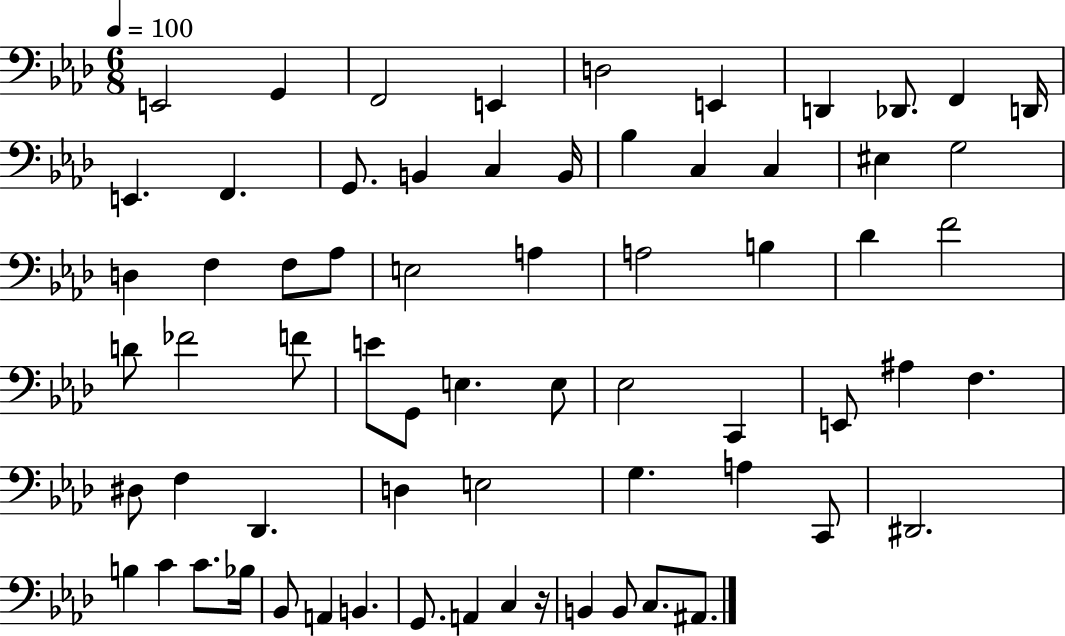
E2/h G2/q F2/h E2/q D3/h E2/q D2/q Db2/e. F2/q D2/s E2/q. F2/q. G2/e. B2/q C3/q B2/s Bb3/q C3/q C3/q E#3/q G3/h D3/q F3/q F3/e Ab3/e E3/h A3/q A3/h B3/q Db4/q F4/h D4/e Fb4/h F4/e E4/e G2/e E3/q. E3/e Eb3/h C2/q E2/e A#3/q F3/q. D#3/e F3/q Db2/q. D3/q E3/h G3/q. A3/q C2/e D#2/h. B3/q C4/q C4/e. Bb3/s Bb2/e A2/q B2/q. G2/e. A2/q C3/q R/s B2/q B2/e C3/e. A#2/e.